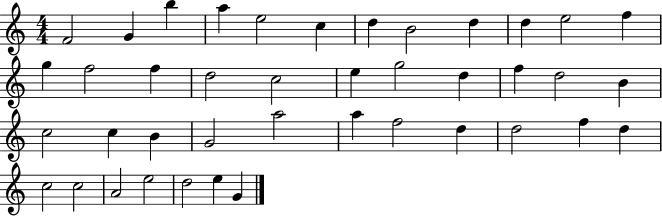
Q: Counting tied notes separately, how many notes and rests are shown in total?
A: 41